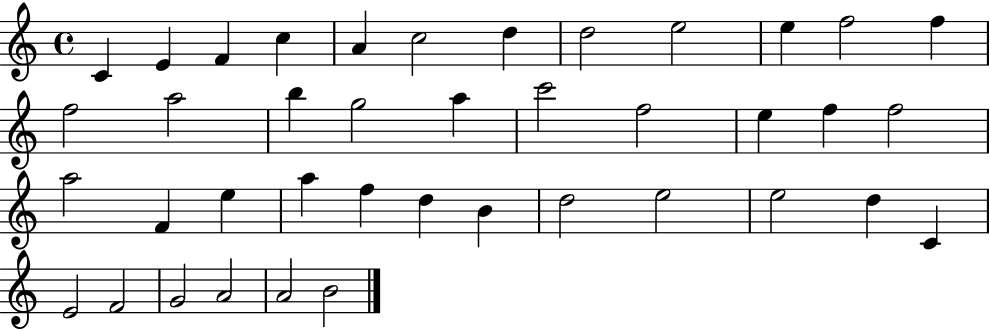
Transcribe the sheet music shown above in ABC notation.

X:1
T:
M:C
L:1/8
K:C
C2 E2 F2 c2 | A2 c4 d2 | d4 e4 | e2 f4 f2 |
f4 a4 | b2 g4 a2 | c'4 f4 | e2 f2 f4 |
a4 F2 e2 | a2 f2 d2 B2 | d4 e4 | e4 d2 C2 |
E4 F4 | G4 A4 | A4 B4 |]